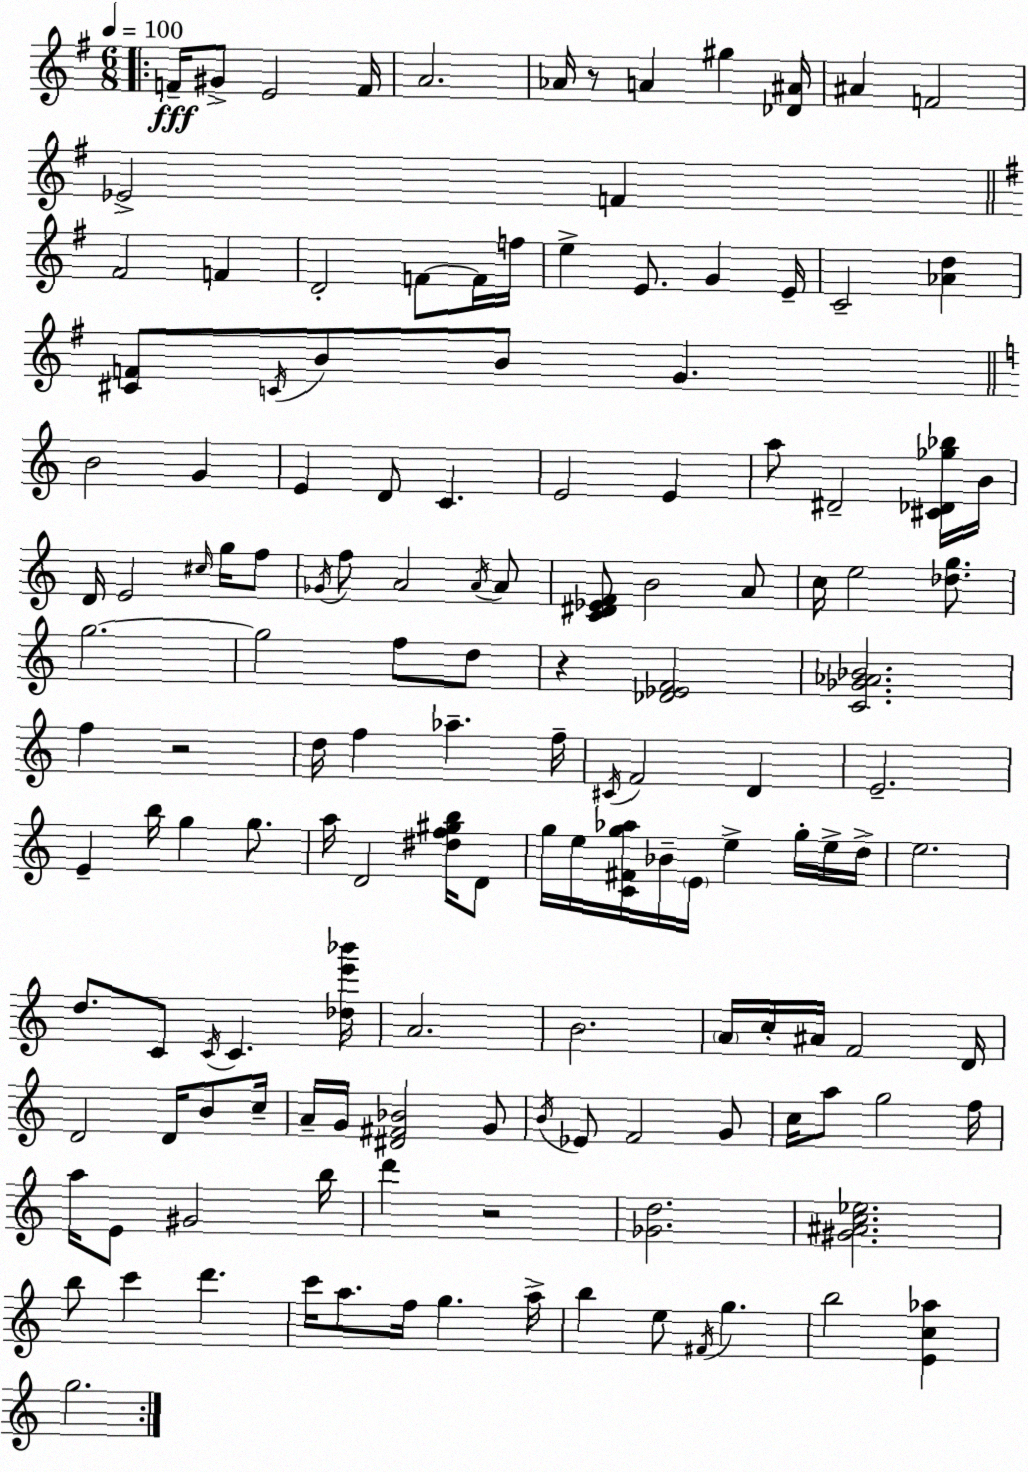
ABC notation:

X:1
T:
M:6/8
L:1/8
Q:1/4=100
K:G
|: !fff!!tenuto!=F/2 !accent!^G E4 =F/2 | A6 | _A/2 z =A2 ^g2 [_D^A]/2 | ^A2 =F4 |
!accent!_E4 =F2 ||
K:Em
F4 =F2 | .D4 =F- =F/2 =f/2 | !accent!e2 E3/2 G2 !tenuto!E/2 | !tenuto!C4 [_Ad]2 |
[^C=F] {/=C/2} B B G3 ||
K:C
B4 G2 | E2 D C3 | E4 E2 | a !tenuto!^D4 [^C_D_g_b]/2 =B/2 |
D/2 E4 {^c/2} g/2 f | {/_G/2} f A4 {/A/2} A | [C^D_EF] B4 A | c/2 e4 [_dg]3/2 |
g6- | g4 f d | z2 [_D_EF]4 | [C_G_A_B]6 |
f2 z4 | d/2 f2 !tenuto!_a3 !tenuto!f/2 | {/^C/2} F4 D2 | !tenuto!E6 |
!tenuto!E2 b/2 g2 g3/2 | a/2 D4 [^df^gb]/2 =D | g/2 e/2 [C^Fg_a]/2 !tenuto!_B/2 E/2 !accent!e2 .g/2 !accent!e/2 !accent!d/2 | e6 |
d3/2 C {/C/2} C3 [_de'_b']/2 | A6 | B6 | A/2 .c/2 ^A/2 F4 D/2 |
D4 D/2 B !tenuto!c/2 | !tenuto!A/2 G/2 [^D^F_B]4 G | {/B/2} _E F4 G | c/2 a g4 f/2 |
a/2 E ^G4 b/2 | d'2 z4 | [_Gd]6 | [^G^Ac_e]6 |
b c'2 d'3 | c'/2 a3/2 f/2 g3 !accent!a/2 | b2 e {/^F/2} g3 | b4 [Ec_a]2 |
g6 :|